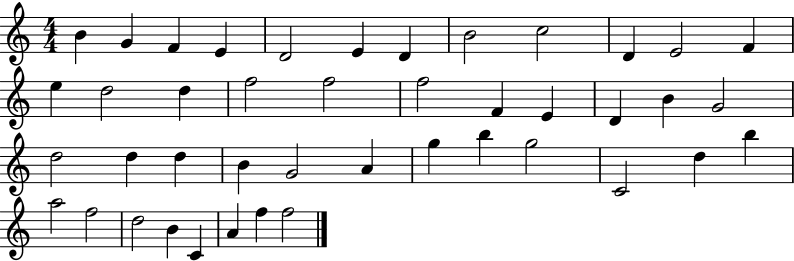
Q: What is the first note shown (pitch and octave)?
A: B4